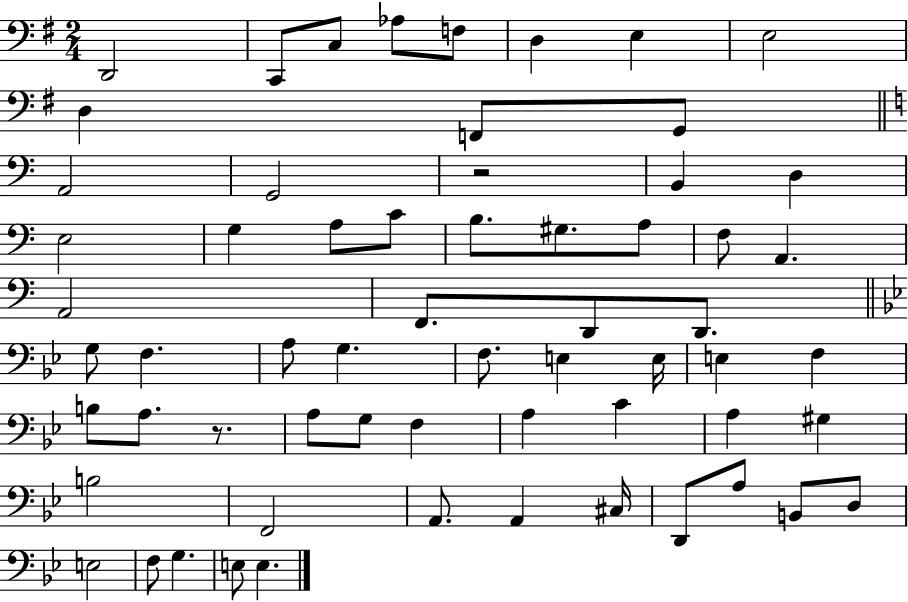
X:1
T:
M:2/4
L:1/8
K:G clef=bass
D,,4 | C,, C, _A, =F, | D,2 E,2 | E,4 |
D,2 =F,, G,, ||
K:C clef=bass
A,,4 | G,,4 | z4 | B,,2 D,2 |
E,4 | G,2 A, C | B,3/2 ^G,3/2 A, | F, A,,3 |
A,,4 | F,,3/2 D,, D,,3/2 ||
K:Bb clef=bass
G, F,3 | A, G,3 | F,3/2 =E,2 =E,/2 | =E,2 F,2 |
=B, A,3/2 z3/2 | A, G, F,2 | A,2 C2 | A,2 ^G,2 |
=B,4 | F,,4 | A,,3/2 A,,2 ^C,/2 | D,, A, =B,, D, |
=E,4 | F, G,3 | =E, =E,3 |]